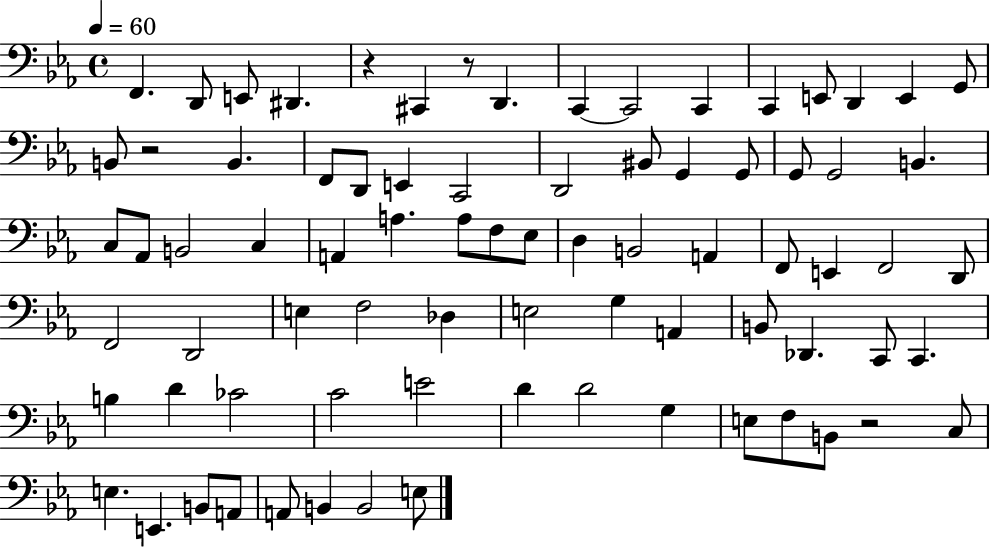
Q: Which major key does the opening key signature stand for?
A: Eb major